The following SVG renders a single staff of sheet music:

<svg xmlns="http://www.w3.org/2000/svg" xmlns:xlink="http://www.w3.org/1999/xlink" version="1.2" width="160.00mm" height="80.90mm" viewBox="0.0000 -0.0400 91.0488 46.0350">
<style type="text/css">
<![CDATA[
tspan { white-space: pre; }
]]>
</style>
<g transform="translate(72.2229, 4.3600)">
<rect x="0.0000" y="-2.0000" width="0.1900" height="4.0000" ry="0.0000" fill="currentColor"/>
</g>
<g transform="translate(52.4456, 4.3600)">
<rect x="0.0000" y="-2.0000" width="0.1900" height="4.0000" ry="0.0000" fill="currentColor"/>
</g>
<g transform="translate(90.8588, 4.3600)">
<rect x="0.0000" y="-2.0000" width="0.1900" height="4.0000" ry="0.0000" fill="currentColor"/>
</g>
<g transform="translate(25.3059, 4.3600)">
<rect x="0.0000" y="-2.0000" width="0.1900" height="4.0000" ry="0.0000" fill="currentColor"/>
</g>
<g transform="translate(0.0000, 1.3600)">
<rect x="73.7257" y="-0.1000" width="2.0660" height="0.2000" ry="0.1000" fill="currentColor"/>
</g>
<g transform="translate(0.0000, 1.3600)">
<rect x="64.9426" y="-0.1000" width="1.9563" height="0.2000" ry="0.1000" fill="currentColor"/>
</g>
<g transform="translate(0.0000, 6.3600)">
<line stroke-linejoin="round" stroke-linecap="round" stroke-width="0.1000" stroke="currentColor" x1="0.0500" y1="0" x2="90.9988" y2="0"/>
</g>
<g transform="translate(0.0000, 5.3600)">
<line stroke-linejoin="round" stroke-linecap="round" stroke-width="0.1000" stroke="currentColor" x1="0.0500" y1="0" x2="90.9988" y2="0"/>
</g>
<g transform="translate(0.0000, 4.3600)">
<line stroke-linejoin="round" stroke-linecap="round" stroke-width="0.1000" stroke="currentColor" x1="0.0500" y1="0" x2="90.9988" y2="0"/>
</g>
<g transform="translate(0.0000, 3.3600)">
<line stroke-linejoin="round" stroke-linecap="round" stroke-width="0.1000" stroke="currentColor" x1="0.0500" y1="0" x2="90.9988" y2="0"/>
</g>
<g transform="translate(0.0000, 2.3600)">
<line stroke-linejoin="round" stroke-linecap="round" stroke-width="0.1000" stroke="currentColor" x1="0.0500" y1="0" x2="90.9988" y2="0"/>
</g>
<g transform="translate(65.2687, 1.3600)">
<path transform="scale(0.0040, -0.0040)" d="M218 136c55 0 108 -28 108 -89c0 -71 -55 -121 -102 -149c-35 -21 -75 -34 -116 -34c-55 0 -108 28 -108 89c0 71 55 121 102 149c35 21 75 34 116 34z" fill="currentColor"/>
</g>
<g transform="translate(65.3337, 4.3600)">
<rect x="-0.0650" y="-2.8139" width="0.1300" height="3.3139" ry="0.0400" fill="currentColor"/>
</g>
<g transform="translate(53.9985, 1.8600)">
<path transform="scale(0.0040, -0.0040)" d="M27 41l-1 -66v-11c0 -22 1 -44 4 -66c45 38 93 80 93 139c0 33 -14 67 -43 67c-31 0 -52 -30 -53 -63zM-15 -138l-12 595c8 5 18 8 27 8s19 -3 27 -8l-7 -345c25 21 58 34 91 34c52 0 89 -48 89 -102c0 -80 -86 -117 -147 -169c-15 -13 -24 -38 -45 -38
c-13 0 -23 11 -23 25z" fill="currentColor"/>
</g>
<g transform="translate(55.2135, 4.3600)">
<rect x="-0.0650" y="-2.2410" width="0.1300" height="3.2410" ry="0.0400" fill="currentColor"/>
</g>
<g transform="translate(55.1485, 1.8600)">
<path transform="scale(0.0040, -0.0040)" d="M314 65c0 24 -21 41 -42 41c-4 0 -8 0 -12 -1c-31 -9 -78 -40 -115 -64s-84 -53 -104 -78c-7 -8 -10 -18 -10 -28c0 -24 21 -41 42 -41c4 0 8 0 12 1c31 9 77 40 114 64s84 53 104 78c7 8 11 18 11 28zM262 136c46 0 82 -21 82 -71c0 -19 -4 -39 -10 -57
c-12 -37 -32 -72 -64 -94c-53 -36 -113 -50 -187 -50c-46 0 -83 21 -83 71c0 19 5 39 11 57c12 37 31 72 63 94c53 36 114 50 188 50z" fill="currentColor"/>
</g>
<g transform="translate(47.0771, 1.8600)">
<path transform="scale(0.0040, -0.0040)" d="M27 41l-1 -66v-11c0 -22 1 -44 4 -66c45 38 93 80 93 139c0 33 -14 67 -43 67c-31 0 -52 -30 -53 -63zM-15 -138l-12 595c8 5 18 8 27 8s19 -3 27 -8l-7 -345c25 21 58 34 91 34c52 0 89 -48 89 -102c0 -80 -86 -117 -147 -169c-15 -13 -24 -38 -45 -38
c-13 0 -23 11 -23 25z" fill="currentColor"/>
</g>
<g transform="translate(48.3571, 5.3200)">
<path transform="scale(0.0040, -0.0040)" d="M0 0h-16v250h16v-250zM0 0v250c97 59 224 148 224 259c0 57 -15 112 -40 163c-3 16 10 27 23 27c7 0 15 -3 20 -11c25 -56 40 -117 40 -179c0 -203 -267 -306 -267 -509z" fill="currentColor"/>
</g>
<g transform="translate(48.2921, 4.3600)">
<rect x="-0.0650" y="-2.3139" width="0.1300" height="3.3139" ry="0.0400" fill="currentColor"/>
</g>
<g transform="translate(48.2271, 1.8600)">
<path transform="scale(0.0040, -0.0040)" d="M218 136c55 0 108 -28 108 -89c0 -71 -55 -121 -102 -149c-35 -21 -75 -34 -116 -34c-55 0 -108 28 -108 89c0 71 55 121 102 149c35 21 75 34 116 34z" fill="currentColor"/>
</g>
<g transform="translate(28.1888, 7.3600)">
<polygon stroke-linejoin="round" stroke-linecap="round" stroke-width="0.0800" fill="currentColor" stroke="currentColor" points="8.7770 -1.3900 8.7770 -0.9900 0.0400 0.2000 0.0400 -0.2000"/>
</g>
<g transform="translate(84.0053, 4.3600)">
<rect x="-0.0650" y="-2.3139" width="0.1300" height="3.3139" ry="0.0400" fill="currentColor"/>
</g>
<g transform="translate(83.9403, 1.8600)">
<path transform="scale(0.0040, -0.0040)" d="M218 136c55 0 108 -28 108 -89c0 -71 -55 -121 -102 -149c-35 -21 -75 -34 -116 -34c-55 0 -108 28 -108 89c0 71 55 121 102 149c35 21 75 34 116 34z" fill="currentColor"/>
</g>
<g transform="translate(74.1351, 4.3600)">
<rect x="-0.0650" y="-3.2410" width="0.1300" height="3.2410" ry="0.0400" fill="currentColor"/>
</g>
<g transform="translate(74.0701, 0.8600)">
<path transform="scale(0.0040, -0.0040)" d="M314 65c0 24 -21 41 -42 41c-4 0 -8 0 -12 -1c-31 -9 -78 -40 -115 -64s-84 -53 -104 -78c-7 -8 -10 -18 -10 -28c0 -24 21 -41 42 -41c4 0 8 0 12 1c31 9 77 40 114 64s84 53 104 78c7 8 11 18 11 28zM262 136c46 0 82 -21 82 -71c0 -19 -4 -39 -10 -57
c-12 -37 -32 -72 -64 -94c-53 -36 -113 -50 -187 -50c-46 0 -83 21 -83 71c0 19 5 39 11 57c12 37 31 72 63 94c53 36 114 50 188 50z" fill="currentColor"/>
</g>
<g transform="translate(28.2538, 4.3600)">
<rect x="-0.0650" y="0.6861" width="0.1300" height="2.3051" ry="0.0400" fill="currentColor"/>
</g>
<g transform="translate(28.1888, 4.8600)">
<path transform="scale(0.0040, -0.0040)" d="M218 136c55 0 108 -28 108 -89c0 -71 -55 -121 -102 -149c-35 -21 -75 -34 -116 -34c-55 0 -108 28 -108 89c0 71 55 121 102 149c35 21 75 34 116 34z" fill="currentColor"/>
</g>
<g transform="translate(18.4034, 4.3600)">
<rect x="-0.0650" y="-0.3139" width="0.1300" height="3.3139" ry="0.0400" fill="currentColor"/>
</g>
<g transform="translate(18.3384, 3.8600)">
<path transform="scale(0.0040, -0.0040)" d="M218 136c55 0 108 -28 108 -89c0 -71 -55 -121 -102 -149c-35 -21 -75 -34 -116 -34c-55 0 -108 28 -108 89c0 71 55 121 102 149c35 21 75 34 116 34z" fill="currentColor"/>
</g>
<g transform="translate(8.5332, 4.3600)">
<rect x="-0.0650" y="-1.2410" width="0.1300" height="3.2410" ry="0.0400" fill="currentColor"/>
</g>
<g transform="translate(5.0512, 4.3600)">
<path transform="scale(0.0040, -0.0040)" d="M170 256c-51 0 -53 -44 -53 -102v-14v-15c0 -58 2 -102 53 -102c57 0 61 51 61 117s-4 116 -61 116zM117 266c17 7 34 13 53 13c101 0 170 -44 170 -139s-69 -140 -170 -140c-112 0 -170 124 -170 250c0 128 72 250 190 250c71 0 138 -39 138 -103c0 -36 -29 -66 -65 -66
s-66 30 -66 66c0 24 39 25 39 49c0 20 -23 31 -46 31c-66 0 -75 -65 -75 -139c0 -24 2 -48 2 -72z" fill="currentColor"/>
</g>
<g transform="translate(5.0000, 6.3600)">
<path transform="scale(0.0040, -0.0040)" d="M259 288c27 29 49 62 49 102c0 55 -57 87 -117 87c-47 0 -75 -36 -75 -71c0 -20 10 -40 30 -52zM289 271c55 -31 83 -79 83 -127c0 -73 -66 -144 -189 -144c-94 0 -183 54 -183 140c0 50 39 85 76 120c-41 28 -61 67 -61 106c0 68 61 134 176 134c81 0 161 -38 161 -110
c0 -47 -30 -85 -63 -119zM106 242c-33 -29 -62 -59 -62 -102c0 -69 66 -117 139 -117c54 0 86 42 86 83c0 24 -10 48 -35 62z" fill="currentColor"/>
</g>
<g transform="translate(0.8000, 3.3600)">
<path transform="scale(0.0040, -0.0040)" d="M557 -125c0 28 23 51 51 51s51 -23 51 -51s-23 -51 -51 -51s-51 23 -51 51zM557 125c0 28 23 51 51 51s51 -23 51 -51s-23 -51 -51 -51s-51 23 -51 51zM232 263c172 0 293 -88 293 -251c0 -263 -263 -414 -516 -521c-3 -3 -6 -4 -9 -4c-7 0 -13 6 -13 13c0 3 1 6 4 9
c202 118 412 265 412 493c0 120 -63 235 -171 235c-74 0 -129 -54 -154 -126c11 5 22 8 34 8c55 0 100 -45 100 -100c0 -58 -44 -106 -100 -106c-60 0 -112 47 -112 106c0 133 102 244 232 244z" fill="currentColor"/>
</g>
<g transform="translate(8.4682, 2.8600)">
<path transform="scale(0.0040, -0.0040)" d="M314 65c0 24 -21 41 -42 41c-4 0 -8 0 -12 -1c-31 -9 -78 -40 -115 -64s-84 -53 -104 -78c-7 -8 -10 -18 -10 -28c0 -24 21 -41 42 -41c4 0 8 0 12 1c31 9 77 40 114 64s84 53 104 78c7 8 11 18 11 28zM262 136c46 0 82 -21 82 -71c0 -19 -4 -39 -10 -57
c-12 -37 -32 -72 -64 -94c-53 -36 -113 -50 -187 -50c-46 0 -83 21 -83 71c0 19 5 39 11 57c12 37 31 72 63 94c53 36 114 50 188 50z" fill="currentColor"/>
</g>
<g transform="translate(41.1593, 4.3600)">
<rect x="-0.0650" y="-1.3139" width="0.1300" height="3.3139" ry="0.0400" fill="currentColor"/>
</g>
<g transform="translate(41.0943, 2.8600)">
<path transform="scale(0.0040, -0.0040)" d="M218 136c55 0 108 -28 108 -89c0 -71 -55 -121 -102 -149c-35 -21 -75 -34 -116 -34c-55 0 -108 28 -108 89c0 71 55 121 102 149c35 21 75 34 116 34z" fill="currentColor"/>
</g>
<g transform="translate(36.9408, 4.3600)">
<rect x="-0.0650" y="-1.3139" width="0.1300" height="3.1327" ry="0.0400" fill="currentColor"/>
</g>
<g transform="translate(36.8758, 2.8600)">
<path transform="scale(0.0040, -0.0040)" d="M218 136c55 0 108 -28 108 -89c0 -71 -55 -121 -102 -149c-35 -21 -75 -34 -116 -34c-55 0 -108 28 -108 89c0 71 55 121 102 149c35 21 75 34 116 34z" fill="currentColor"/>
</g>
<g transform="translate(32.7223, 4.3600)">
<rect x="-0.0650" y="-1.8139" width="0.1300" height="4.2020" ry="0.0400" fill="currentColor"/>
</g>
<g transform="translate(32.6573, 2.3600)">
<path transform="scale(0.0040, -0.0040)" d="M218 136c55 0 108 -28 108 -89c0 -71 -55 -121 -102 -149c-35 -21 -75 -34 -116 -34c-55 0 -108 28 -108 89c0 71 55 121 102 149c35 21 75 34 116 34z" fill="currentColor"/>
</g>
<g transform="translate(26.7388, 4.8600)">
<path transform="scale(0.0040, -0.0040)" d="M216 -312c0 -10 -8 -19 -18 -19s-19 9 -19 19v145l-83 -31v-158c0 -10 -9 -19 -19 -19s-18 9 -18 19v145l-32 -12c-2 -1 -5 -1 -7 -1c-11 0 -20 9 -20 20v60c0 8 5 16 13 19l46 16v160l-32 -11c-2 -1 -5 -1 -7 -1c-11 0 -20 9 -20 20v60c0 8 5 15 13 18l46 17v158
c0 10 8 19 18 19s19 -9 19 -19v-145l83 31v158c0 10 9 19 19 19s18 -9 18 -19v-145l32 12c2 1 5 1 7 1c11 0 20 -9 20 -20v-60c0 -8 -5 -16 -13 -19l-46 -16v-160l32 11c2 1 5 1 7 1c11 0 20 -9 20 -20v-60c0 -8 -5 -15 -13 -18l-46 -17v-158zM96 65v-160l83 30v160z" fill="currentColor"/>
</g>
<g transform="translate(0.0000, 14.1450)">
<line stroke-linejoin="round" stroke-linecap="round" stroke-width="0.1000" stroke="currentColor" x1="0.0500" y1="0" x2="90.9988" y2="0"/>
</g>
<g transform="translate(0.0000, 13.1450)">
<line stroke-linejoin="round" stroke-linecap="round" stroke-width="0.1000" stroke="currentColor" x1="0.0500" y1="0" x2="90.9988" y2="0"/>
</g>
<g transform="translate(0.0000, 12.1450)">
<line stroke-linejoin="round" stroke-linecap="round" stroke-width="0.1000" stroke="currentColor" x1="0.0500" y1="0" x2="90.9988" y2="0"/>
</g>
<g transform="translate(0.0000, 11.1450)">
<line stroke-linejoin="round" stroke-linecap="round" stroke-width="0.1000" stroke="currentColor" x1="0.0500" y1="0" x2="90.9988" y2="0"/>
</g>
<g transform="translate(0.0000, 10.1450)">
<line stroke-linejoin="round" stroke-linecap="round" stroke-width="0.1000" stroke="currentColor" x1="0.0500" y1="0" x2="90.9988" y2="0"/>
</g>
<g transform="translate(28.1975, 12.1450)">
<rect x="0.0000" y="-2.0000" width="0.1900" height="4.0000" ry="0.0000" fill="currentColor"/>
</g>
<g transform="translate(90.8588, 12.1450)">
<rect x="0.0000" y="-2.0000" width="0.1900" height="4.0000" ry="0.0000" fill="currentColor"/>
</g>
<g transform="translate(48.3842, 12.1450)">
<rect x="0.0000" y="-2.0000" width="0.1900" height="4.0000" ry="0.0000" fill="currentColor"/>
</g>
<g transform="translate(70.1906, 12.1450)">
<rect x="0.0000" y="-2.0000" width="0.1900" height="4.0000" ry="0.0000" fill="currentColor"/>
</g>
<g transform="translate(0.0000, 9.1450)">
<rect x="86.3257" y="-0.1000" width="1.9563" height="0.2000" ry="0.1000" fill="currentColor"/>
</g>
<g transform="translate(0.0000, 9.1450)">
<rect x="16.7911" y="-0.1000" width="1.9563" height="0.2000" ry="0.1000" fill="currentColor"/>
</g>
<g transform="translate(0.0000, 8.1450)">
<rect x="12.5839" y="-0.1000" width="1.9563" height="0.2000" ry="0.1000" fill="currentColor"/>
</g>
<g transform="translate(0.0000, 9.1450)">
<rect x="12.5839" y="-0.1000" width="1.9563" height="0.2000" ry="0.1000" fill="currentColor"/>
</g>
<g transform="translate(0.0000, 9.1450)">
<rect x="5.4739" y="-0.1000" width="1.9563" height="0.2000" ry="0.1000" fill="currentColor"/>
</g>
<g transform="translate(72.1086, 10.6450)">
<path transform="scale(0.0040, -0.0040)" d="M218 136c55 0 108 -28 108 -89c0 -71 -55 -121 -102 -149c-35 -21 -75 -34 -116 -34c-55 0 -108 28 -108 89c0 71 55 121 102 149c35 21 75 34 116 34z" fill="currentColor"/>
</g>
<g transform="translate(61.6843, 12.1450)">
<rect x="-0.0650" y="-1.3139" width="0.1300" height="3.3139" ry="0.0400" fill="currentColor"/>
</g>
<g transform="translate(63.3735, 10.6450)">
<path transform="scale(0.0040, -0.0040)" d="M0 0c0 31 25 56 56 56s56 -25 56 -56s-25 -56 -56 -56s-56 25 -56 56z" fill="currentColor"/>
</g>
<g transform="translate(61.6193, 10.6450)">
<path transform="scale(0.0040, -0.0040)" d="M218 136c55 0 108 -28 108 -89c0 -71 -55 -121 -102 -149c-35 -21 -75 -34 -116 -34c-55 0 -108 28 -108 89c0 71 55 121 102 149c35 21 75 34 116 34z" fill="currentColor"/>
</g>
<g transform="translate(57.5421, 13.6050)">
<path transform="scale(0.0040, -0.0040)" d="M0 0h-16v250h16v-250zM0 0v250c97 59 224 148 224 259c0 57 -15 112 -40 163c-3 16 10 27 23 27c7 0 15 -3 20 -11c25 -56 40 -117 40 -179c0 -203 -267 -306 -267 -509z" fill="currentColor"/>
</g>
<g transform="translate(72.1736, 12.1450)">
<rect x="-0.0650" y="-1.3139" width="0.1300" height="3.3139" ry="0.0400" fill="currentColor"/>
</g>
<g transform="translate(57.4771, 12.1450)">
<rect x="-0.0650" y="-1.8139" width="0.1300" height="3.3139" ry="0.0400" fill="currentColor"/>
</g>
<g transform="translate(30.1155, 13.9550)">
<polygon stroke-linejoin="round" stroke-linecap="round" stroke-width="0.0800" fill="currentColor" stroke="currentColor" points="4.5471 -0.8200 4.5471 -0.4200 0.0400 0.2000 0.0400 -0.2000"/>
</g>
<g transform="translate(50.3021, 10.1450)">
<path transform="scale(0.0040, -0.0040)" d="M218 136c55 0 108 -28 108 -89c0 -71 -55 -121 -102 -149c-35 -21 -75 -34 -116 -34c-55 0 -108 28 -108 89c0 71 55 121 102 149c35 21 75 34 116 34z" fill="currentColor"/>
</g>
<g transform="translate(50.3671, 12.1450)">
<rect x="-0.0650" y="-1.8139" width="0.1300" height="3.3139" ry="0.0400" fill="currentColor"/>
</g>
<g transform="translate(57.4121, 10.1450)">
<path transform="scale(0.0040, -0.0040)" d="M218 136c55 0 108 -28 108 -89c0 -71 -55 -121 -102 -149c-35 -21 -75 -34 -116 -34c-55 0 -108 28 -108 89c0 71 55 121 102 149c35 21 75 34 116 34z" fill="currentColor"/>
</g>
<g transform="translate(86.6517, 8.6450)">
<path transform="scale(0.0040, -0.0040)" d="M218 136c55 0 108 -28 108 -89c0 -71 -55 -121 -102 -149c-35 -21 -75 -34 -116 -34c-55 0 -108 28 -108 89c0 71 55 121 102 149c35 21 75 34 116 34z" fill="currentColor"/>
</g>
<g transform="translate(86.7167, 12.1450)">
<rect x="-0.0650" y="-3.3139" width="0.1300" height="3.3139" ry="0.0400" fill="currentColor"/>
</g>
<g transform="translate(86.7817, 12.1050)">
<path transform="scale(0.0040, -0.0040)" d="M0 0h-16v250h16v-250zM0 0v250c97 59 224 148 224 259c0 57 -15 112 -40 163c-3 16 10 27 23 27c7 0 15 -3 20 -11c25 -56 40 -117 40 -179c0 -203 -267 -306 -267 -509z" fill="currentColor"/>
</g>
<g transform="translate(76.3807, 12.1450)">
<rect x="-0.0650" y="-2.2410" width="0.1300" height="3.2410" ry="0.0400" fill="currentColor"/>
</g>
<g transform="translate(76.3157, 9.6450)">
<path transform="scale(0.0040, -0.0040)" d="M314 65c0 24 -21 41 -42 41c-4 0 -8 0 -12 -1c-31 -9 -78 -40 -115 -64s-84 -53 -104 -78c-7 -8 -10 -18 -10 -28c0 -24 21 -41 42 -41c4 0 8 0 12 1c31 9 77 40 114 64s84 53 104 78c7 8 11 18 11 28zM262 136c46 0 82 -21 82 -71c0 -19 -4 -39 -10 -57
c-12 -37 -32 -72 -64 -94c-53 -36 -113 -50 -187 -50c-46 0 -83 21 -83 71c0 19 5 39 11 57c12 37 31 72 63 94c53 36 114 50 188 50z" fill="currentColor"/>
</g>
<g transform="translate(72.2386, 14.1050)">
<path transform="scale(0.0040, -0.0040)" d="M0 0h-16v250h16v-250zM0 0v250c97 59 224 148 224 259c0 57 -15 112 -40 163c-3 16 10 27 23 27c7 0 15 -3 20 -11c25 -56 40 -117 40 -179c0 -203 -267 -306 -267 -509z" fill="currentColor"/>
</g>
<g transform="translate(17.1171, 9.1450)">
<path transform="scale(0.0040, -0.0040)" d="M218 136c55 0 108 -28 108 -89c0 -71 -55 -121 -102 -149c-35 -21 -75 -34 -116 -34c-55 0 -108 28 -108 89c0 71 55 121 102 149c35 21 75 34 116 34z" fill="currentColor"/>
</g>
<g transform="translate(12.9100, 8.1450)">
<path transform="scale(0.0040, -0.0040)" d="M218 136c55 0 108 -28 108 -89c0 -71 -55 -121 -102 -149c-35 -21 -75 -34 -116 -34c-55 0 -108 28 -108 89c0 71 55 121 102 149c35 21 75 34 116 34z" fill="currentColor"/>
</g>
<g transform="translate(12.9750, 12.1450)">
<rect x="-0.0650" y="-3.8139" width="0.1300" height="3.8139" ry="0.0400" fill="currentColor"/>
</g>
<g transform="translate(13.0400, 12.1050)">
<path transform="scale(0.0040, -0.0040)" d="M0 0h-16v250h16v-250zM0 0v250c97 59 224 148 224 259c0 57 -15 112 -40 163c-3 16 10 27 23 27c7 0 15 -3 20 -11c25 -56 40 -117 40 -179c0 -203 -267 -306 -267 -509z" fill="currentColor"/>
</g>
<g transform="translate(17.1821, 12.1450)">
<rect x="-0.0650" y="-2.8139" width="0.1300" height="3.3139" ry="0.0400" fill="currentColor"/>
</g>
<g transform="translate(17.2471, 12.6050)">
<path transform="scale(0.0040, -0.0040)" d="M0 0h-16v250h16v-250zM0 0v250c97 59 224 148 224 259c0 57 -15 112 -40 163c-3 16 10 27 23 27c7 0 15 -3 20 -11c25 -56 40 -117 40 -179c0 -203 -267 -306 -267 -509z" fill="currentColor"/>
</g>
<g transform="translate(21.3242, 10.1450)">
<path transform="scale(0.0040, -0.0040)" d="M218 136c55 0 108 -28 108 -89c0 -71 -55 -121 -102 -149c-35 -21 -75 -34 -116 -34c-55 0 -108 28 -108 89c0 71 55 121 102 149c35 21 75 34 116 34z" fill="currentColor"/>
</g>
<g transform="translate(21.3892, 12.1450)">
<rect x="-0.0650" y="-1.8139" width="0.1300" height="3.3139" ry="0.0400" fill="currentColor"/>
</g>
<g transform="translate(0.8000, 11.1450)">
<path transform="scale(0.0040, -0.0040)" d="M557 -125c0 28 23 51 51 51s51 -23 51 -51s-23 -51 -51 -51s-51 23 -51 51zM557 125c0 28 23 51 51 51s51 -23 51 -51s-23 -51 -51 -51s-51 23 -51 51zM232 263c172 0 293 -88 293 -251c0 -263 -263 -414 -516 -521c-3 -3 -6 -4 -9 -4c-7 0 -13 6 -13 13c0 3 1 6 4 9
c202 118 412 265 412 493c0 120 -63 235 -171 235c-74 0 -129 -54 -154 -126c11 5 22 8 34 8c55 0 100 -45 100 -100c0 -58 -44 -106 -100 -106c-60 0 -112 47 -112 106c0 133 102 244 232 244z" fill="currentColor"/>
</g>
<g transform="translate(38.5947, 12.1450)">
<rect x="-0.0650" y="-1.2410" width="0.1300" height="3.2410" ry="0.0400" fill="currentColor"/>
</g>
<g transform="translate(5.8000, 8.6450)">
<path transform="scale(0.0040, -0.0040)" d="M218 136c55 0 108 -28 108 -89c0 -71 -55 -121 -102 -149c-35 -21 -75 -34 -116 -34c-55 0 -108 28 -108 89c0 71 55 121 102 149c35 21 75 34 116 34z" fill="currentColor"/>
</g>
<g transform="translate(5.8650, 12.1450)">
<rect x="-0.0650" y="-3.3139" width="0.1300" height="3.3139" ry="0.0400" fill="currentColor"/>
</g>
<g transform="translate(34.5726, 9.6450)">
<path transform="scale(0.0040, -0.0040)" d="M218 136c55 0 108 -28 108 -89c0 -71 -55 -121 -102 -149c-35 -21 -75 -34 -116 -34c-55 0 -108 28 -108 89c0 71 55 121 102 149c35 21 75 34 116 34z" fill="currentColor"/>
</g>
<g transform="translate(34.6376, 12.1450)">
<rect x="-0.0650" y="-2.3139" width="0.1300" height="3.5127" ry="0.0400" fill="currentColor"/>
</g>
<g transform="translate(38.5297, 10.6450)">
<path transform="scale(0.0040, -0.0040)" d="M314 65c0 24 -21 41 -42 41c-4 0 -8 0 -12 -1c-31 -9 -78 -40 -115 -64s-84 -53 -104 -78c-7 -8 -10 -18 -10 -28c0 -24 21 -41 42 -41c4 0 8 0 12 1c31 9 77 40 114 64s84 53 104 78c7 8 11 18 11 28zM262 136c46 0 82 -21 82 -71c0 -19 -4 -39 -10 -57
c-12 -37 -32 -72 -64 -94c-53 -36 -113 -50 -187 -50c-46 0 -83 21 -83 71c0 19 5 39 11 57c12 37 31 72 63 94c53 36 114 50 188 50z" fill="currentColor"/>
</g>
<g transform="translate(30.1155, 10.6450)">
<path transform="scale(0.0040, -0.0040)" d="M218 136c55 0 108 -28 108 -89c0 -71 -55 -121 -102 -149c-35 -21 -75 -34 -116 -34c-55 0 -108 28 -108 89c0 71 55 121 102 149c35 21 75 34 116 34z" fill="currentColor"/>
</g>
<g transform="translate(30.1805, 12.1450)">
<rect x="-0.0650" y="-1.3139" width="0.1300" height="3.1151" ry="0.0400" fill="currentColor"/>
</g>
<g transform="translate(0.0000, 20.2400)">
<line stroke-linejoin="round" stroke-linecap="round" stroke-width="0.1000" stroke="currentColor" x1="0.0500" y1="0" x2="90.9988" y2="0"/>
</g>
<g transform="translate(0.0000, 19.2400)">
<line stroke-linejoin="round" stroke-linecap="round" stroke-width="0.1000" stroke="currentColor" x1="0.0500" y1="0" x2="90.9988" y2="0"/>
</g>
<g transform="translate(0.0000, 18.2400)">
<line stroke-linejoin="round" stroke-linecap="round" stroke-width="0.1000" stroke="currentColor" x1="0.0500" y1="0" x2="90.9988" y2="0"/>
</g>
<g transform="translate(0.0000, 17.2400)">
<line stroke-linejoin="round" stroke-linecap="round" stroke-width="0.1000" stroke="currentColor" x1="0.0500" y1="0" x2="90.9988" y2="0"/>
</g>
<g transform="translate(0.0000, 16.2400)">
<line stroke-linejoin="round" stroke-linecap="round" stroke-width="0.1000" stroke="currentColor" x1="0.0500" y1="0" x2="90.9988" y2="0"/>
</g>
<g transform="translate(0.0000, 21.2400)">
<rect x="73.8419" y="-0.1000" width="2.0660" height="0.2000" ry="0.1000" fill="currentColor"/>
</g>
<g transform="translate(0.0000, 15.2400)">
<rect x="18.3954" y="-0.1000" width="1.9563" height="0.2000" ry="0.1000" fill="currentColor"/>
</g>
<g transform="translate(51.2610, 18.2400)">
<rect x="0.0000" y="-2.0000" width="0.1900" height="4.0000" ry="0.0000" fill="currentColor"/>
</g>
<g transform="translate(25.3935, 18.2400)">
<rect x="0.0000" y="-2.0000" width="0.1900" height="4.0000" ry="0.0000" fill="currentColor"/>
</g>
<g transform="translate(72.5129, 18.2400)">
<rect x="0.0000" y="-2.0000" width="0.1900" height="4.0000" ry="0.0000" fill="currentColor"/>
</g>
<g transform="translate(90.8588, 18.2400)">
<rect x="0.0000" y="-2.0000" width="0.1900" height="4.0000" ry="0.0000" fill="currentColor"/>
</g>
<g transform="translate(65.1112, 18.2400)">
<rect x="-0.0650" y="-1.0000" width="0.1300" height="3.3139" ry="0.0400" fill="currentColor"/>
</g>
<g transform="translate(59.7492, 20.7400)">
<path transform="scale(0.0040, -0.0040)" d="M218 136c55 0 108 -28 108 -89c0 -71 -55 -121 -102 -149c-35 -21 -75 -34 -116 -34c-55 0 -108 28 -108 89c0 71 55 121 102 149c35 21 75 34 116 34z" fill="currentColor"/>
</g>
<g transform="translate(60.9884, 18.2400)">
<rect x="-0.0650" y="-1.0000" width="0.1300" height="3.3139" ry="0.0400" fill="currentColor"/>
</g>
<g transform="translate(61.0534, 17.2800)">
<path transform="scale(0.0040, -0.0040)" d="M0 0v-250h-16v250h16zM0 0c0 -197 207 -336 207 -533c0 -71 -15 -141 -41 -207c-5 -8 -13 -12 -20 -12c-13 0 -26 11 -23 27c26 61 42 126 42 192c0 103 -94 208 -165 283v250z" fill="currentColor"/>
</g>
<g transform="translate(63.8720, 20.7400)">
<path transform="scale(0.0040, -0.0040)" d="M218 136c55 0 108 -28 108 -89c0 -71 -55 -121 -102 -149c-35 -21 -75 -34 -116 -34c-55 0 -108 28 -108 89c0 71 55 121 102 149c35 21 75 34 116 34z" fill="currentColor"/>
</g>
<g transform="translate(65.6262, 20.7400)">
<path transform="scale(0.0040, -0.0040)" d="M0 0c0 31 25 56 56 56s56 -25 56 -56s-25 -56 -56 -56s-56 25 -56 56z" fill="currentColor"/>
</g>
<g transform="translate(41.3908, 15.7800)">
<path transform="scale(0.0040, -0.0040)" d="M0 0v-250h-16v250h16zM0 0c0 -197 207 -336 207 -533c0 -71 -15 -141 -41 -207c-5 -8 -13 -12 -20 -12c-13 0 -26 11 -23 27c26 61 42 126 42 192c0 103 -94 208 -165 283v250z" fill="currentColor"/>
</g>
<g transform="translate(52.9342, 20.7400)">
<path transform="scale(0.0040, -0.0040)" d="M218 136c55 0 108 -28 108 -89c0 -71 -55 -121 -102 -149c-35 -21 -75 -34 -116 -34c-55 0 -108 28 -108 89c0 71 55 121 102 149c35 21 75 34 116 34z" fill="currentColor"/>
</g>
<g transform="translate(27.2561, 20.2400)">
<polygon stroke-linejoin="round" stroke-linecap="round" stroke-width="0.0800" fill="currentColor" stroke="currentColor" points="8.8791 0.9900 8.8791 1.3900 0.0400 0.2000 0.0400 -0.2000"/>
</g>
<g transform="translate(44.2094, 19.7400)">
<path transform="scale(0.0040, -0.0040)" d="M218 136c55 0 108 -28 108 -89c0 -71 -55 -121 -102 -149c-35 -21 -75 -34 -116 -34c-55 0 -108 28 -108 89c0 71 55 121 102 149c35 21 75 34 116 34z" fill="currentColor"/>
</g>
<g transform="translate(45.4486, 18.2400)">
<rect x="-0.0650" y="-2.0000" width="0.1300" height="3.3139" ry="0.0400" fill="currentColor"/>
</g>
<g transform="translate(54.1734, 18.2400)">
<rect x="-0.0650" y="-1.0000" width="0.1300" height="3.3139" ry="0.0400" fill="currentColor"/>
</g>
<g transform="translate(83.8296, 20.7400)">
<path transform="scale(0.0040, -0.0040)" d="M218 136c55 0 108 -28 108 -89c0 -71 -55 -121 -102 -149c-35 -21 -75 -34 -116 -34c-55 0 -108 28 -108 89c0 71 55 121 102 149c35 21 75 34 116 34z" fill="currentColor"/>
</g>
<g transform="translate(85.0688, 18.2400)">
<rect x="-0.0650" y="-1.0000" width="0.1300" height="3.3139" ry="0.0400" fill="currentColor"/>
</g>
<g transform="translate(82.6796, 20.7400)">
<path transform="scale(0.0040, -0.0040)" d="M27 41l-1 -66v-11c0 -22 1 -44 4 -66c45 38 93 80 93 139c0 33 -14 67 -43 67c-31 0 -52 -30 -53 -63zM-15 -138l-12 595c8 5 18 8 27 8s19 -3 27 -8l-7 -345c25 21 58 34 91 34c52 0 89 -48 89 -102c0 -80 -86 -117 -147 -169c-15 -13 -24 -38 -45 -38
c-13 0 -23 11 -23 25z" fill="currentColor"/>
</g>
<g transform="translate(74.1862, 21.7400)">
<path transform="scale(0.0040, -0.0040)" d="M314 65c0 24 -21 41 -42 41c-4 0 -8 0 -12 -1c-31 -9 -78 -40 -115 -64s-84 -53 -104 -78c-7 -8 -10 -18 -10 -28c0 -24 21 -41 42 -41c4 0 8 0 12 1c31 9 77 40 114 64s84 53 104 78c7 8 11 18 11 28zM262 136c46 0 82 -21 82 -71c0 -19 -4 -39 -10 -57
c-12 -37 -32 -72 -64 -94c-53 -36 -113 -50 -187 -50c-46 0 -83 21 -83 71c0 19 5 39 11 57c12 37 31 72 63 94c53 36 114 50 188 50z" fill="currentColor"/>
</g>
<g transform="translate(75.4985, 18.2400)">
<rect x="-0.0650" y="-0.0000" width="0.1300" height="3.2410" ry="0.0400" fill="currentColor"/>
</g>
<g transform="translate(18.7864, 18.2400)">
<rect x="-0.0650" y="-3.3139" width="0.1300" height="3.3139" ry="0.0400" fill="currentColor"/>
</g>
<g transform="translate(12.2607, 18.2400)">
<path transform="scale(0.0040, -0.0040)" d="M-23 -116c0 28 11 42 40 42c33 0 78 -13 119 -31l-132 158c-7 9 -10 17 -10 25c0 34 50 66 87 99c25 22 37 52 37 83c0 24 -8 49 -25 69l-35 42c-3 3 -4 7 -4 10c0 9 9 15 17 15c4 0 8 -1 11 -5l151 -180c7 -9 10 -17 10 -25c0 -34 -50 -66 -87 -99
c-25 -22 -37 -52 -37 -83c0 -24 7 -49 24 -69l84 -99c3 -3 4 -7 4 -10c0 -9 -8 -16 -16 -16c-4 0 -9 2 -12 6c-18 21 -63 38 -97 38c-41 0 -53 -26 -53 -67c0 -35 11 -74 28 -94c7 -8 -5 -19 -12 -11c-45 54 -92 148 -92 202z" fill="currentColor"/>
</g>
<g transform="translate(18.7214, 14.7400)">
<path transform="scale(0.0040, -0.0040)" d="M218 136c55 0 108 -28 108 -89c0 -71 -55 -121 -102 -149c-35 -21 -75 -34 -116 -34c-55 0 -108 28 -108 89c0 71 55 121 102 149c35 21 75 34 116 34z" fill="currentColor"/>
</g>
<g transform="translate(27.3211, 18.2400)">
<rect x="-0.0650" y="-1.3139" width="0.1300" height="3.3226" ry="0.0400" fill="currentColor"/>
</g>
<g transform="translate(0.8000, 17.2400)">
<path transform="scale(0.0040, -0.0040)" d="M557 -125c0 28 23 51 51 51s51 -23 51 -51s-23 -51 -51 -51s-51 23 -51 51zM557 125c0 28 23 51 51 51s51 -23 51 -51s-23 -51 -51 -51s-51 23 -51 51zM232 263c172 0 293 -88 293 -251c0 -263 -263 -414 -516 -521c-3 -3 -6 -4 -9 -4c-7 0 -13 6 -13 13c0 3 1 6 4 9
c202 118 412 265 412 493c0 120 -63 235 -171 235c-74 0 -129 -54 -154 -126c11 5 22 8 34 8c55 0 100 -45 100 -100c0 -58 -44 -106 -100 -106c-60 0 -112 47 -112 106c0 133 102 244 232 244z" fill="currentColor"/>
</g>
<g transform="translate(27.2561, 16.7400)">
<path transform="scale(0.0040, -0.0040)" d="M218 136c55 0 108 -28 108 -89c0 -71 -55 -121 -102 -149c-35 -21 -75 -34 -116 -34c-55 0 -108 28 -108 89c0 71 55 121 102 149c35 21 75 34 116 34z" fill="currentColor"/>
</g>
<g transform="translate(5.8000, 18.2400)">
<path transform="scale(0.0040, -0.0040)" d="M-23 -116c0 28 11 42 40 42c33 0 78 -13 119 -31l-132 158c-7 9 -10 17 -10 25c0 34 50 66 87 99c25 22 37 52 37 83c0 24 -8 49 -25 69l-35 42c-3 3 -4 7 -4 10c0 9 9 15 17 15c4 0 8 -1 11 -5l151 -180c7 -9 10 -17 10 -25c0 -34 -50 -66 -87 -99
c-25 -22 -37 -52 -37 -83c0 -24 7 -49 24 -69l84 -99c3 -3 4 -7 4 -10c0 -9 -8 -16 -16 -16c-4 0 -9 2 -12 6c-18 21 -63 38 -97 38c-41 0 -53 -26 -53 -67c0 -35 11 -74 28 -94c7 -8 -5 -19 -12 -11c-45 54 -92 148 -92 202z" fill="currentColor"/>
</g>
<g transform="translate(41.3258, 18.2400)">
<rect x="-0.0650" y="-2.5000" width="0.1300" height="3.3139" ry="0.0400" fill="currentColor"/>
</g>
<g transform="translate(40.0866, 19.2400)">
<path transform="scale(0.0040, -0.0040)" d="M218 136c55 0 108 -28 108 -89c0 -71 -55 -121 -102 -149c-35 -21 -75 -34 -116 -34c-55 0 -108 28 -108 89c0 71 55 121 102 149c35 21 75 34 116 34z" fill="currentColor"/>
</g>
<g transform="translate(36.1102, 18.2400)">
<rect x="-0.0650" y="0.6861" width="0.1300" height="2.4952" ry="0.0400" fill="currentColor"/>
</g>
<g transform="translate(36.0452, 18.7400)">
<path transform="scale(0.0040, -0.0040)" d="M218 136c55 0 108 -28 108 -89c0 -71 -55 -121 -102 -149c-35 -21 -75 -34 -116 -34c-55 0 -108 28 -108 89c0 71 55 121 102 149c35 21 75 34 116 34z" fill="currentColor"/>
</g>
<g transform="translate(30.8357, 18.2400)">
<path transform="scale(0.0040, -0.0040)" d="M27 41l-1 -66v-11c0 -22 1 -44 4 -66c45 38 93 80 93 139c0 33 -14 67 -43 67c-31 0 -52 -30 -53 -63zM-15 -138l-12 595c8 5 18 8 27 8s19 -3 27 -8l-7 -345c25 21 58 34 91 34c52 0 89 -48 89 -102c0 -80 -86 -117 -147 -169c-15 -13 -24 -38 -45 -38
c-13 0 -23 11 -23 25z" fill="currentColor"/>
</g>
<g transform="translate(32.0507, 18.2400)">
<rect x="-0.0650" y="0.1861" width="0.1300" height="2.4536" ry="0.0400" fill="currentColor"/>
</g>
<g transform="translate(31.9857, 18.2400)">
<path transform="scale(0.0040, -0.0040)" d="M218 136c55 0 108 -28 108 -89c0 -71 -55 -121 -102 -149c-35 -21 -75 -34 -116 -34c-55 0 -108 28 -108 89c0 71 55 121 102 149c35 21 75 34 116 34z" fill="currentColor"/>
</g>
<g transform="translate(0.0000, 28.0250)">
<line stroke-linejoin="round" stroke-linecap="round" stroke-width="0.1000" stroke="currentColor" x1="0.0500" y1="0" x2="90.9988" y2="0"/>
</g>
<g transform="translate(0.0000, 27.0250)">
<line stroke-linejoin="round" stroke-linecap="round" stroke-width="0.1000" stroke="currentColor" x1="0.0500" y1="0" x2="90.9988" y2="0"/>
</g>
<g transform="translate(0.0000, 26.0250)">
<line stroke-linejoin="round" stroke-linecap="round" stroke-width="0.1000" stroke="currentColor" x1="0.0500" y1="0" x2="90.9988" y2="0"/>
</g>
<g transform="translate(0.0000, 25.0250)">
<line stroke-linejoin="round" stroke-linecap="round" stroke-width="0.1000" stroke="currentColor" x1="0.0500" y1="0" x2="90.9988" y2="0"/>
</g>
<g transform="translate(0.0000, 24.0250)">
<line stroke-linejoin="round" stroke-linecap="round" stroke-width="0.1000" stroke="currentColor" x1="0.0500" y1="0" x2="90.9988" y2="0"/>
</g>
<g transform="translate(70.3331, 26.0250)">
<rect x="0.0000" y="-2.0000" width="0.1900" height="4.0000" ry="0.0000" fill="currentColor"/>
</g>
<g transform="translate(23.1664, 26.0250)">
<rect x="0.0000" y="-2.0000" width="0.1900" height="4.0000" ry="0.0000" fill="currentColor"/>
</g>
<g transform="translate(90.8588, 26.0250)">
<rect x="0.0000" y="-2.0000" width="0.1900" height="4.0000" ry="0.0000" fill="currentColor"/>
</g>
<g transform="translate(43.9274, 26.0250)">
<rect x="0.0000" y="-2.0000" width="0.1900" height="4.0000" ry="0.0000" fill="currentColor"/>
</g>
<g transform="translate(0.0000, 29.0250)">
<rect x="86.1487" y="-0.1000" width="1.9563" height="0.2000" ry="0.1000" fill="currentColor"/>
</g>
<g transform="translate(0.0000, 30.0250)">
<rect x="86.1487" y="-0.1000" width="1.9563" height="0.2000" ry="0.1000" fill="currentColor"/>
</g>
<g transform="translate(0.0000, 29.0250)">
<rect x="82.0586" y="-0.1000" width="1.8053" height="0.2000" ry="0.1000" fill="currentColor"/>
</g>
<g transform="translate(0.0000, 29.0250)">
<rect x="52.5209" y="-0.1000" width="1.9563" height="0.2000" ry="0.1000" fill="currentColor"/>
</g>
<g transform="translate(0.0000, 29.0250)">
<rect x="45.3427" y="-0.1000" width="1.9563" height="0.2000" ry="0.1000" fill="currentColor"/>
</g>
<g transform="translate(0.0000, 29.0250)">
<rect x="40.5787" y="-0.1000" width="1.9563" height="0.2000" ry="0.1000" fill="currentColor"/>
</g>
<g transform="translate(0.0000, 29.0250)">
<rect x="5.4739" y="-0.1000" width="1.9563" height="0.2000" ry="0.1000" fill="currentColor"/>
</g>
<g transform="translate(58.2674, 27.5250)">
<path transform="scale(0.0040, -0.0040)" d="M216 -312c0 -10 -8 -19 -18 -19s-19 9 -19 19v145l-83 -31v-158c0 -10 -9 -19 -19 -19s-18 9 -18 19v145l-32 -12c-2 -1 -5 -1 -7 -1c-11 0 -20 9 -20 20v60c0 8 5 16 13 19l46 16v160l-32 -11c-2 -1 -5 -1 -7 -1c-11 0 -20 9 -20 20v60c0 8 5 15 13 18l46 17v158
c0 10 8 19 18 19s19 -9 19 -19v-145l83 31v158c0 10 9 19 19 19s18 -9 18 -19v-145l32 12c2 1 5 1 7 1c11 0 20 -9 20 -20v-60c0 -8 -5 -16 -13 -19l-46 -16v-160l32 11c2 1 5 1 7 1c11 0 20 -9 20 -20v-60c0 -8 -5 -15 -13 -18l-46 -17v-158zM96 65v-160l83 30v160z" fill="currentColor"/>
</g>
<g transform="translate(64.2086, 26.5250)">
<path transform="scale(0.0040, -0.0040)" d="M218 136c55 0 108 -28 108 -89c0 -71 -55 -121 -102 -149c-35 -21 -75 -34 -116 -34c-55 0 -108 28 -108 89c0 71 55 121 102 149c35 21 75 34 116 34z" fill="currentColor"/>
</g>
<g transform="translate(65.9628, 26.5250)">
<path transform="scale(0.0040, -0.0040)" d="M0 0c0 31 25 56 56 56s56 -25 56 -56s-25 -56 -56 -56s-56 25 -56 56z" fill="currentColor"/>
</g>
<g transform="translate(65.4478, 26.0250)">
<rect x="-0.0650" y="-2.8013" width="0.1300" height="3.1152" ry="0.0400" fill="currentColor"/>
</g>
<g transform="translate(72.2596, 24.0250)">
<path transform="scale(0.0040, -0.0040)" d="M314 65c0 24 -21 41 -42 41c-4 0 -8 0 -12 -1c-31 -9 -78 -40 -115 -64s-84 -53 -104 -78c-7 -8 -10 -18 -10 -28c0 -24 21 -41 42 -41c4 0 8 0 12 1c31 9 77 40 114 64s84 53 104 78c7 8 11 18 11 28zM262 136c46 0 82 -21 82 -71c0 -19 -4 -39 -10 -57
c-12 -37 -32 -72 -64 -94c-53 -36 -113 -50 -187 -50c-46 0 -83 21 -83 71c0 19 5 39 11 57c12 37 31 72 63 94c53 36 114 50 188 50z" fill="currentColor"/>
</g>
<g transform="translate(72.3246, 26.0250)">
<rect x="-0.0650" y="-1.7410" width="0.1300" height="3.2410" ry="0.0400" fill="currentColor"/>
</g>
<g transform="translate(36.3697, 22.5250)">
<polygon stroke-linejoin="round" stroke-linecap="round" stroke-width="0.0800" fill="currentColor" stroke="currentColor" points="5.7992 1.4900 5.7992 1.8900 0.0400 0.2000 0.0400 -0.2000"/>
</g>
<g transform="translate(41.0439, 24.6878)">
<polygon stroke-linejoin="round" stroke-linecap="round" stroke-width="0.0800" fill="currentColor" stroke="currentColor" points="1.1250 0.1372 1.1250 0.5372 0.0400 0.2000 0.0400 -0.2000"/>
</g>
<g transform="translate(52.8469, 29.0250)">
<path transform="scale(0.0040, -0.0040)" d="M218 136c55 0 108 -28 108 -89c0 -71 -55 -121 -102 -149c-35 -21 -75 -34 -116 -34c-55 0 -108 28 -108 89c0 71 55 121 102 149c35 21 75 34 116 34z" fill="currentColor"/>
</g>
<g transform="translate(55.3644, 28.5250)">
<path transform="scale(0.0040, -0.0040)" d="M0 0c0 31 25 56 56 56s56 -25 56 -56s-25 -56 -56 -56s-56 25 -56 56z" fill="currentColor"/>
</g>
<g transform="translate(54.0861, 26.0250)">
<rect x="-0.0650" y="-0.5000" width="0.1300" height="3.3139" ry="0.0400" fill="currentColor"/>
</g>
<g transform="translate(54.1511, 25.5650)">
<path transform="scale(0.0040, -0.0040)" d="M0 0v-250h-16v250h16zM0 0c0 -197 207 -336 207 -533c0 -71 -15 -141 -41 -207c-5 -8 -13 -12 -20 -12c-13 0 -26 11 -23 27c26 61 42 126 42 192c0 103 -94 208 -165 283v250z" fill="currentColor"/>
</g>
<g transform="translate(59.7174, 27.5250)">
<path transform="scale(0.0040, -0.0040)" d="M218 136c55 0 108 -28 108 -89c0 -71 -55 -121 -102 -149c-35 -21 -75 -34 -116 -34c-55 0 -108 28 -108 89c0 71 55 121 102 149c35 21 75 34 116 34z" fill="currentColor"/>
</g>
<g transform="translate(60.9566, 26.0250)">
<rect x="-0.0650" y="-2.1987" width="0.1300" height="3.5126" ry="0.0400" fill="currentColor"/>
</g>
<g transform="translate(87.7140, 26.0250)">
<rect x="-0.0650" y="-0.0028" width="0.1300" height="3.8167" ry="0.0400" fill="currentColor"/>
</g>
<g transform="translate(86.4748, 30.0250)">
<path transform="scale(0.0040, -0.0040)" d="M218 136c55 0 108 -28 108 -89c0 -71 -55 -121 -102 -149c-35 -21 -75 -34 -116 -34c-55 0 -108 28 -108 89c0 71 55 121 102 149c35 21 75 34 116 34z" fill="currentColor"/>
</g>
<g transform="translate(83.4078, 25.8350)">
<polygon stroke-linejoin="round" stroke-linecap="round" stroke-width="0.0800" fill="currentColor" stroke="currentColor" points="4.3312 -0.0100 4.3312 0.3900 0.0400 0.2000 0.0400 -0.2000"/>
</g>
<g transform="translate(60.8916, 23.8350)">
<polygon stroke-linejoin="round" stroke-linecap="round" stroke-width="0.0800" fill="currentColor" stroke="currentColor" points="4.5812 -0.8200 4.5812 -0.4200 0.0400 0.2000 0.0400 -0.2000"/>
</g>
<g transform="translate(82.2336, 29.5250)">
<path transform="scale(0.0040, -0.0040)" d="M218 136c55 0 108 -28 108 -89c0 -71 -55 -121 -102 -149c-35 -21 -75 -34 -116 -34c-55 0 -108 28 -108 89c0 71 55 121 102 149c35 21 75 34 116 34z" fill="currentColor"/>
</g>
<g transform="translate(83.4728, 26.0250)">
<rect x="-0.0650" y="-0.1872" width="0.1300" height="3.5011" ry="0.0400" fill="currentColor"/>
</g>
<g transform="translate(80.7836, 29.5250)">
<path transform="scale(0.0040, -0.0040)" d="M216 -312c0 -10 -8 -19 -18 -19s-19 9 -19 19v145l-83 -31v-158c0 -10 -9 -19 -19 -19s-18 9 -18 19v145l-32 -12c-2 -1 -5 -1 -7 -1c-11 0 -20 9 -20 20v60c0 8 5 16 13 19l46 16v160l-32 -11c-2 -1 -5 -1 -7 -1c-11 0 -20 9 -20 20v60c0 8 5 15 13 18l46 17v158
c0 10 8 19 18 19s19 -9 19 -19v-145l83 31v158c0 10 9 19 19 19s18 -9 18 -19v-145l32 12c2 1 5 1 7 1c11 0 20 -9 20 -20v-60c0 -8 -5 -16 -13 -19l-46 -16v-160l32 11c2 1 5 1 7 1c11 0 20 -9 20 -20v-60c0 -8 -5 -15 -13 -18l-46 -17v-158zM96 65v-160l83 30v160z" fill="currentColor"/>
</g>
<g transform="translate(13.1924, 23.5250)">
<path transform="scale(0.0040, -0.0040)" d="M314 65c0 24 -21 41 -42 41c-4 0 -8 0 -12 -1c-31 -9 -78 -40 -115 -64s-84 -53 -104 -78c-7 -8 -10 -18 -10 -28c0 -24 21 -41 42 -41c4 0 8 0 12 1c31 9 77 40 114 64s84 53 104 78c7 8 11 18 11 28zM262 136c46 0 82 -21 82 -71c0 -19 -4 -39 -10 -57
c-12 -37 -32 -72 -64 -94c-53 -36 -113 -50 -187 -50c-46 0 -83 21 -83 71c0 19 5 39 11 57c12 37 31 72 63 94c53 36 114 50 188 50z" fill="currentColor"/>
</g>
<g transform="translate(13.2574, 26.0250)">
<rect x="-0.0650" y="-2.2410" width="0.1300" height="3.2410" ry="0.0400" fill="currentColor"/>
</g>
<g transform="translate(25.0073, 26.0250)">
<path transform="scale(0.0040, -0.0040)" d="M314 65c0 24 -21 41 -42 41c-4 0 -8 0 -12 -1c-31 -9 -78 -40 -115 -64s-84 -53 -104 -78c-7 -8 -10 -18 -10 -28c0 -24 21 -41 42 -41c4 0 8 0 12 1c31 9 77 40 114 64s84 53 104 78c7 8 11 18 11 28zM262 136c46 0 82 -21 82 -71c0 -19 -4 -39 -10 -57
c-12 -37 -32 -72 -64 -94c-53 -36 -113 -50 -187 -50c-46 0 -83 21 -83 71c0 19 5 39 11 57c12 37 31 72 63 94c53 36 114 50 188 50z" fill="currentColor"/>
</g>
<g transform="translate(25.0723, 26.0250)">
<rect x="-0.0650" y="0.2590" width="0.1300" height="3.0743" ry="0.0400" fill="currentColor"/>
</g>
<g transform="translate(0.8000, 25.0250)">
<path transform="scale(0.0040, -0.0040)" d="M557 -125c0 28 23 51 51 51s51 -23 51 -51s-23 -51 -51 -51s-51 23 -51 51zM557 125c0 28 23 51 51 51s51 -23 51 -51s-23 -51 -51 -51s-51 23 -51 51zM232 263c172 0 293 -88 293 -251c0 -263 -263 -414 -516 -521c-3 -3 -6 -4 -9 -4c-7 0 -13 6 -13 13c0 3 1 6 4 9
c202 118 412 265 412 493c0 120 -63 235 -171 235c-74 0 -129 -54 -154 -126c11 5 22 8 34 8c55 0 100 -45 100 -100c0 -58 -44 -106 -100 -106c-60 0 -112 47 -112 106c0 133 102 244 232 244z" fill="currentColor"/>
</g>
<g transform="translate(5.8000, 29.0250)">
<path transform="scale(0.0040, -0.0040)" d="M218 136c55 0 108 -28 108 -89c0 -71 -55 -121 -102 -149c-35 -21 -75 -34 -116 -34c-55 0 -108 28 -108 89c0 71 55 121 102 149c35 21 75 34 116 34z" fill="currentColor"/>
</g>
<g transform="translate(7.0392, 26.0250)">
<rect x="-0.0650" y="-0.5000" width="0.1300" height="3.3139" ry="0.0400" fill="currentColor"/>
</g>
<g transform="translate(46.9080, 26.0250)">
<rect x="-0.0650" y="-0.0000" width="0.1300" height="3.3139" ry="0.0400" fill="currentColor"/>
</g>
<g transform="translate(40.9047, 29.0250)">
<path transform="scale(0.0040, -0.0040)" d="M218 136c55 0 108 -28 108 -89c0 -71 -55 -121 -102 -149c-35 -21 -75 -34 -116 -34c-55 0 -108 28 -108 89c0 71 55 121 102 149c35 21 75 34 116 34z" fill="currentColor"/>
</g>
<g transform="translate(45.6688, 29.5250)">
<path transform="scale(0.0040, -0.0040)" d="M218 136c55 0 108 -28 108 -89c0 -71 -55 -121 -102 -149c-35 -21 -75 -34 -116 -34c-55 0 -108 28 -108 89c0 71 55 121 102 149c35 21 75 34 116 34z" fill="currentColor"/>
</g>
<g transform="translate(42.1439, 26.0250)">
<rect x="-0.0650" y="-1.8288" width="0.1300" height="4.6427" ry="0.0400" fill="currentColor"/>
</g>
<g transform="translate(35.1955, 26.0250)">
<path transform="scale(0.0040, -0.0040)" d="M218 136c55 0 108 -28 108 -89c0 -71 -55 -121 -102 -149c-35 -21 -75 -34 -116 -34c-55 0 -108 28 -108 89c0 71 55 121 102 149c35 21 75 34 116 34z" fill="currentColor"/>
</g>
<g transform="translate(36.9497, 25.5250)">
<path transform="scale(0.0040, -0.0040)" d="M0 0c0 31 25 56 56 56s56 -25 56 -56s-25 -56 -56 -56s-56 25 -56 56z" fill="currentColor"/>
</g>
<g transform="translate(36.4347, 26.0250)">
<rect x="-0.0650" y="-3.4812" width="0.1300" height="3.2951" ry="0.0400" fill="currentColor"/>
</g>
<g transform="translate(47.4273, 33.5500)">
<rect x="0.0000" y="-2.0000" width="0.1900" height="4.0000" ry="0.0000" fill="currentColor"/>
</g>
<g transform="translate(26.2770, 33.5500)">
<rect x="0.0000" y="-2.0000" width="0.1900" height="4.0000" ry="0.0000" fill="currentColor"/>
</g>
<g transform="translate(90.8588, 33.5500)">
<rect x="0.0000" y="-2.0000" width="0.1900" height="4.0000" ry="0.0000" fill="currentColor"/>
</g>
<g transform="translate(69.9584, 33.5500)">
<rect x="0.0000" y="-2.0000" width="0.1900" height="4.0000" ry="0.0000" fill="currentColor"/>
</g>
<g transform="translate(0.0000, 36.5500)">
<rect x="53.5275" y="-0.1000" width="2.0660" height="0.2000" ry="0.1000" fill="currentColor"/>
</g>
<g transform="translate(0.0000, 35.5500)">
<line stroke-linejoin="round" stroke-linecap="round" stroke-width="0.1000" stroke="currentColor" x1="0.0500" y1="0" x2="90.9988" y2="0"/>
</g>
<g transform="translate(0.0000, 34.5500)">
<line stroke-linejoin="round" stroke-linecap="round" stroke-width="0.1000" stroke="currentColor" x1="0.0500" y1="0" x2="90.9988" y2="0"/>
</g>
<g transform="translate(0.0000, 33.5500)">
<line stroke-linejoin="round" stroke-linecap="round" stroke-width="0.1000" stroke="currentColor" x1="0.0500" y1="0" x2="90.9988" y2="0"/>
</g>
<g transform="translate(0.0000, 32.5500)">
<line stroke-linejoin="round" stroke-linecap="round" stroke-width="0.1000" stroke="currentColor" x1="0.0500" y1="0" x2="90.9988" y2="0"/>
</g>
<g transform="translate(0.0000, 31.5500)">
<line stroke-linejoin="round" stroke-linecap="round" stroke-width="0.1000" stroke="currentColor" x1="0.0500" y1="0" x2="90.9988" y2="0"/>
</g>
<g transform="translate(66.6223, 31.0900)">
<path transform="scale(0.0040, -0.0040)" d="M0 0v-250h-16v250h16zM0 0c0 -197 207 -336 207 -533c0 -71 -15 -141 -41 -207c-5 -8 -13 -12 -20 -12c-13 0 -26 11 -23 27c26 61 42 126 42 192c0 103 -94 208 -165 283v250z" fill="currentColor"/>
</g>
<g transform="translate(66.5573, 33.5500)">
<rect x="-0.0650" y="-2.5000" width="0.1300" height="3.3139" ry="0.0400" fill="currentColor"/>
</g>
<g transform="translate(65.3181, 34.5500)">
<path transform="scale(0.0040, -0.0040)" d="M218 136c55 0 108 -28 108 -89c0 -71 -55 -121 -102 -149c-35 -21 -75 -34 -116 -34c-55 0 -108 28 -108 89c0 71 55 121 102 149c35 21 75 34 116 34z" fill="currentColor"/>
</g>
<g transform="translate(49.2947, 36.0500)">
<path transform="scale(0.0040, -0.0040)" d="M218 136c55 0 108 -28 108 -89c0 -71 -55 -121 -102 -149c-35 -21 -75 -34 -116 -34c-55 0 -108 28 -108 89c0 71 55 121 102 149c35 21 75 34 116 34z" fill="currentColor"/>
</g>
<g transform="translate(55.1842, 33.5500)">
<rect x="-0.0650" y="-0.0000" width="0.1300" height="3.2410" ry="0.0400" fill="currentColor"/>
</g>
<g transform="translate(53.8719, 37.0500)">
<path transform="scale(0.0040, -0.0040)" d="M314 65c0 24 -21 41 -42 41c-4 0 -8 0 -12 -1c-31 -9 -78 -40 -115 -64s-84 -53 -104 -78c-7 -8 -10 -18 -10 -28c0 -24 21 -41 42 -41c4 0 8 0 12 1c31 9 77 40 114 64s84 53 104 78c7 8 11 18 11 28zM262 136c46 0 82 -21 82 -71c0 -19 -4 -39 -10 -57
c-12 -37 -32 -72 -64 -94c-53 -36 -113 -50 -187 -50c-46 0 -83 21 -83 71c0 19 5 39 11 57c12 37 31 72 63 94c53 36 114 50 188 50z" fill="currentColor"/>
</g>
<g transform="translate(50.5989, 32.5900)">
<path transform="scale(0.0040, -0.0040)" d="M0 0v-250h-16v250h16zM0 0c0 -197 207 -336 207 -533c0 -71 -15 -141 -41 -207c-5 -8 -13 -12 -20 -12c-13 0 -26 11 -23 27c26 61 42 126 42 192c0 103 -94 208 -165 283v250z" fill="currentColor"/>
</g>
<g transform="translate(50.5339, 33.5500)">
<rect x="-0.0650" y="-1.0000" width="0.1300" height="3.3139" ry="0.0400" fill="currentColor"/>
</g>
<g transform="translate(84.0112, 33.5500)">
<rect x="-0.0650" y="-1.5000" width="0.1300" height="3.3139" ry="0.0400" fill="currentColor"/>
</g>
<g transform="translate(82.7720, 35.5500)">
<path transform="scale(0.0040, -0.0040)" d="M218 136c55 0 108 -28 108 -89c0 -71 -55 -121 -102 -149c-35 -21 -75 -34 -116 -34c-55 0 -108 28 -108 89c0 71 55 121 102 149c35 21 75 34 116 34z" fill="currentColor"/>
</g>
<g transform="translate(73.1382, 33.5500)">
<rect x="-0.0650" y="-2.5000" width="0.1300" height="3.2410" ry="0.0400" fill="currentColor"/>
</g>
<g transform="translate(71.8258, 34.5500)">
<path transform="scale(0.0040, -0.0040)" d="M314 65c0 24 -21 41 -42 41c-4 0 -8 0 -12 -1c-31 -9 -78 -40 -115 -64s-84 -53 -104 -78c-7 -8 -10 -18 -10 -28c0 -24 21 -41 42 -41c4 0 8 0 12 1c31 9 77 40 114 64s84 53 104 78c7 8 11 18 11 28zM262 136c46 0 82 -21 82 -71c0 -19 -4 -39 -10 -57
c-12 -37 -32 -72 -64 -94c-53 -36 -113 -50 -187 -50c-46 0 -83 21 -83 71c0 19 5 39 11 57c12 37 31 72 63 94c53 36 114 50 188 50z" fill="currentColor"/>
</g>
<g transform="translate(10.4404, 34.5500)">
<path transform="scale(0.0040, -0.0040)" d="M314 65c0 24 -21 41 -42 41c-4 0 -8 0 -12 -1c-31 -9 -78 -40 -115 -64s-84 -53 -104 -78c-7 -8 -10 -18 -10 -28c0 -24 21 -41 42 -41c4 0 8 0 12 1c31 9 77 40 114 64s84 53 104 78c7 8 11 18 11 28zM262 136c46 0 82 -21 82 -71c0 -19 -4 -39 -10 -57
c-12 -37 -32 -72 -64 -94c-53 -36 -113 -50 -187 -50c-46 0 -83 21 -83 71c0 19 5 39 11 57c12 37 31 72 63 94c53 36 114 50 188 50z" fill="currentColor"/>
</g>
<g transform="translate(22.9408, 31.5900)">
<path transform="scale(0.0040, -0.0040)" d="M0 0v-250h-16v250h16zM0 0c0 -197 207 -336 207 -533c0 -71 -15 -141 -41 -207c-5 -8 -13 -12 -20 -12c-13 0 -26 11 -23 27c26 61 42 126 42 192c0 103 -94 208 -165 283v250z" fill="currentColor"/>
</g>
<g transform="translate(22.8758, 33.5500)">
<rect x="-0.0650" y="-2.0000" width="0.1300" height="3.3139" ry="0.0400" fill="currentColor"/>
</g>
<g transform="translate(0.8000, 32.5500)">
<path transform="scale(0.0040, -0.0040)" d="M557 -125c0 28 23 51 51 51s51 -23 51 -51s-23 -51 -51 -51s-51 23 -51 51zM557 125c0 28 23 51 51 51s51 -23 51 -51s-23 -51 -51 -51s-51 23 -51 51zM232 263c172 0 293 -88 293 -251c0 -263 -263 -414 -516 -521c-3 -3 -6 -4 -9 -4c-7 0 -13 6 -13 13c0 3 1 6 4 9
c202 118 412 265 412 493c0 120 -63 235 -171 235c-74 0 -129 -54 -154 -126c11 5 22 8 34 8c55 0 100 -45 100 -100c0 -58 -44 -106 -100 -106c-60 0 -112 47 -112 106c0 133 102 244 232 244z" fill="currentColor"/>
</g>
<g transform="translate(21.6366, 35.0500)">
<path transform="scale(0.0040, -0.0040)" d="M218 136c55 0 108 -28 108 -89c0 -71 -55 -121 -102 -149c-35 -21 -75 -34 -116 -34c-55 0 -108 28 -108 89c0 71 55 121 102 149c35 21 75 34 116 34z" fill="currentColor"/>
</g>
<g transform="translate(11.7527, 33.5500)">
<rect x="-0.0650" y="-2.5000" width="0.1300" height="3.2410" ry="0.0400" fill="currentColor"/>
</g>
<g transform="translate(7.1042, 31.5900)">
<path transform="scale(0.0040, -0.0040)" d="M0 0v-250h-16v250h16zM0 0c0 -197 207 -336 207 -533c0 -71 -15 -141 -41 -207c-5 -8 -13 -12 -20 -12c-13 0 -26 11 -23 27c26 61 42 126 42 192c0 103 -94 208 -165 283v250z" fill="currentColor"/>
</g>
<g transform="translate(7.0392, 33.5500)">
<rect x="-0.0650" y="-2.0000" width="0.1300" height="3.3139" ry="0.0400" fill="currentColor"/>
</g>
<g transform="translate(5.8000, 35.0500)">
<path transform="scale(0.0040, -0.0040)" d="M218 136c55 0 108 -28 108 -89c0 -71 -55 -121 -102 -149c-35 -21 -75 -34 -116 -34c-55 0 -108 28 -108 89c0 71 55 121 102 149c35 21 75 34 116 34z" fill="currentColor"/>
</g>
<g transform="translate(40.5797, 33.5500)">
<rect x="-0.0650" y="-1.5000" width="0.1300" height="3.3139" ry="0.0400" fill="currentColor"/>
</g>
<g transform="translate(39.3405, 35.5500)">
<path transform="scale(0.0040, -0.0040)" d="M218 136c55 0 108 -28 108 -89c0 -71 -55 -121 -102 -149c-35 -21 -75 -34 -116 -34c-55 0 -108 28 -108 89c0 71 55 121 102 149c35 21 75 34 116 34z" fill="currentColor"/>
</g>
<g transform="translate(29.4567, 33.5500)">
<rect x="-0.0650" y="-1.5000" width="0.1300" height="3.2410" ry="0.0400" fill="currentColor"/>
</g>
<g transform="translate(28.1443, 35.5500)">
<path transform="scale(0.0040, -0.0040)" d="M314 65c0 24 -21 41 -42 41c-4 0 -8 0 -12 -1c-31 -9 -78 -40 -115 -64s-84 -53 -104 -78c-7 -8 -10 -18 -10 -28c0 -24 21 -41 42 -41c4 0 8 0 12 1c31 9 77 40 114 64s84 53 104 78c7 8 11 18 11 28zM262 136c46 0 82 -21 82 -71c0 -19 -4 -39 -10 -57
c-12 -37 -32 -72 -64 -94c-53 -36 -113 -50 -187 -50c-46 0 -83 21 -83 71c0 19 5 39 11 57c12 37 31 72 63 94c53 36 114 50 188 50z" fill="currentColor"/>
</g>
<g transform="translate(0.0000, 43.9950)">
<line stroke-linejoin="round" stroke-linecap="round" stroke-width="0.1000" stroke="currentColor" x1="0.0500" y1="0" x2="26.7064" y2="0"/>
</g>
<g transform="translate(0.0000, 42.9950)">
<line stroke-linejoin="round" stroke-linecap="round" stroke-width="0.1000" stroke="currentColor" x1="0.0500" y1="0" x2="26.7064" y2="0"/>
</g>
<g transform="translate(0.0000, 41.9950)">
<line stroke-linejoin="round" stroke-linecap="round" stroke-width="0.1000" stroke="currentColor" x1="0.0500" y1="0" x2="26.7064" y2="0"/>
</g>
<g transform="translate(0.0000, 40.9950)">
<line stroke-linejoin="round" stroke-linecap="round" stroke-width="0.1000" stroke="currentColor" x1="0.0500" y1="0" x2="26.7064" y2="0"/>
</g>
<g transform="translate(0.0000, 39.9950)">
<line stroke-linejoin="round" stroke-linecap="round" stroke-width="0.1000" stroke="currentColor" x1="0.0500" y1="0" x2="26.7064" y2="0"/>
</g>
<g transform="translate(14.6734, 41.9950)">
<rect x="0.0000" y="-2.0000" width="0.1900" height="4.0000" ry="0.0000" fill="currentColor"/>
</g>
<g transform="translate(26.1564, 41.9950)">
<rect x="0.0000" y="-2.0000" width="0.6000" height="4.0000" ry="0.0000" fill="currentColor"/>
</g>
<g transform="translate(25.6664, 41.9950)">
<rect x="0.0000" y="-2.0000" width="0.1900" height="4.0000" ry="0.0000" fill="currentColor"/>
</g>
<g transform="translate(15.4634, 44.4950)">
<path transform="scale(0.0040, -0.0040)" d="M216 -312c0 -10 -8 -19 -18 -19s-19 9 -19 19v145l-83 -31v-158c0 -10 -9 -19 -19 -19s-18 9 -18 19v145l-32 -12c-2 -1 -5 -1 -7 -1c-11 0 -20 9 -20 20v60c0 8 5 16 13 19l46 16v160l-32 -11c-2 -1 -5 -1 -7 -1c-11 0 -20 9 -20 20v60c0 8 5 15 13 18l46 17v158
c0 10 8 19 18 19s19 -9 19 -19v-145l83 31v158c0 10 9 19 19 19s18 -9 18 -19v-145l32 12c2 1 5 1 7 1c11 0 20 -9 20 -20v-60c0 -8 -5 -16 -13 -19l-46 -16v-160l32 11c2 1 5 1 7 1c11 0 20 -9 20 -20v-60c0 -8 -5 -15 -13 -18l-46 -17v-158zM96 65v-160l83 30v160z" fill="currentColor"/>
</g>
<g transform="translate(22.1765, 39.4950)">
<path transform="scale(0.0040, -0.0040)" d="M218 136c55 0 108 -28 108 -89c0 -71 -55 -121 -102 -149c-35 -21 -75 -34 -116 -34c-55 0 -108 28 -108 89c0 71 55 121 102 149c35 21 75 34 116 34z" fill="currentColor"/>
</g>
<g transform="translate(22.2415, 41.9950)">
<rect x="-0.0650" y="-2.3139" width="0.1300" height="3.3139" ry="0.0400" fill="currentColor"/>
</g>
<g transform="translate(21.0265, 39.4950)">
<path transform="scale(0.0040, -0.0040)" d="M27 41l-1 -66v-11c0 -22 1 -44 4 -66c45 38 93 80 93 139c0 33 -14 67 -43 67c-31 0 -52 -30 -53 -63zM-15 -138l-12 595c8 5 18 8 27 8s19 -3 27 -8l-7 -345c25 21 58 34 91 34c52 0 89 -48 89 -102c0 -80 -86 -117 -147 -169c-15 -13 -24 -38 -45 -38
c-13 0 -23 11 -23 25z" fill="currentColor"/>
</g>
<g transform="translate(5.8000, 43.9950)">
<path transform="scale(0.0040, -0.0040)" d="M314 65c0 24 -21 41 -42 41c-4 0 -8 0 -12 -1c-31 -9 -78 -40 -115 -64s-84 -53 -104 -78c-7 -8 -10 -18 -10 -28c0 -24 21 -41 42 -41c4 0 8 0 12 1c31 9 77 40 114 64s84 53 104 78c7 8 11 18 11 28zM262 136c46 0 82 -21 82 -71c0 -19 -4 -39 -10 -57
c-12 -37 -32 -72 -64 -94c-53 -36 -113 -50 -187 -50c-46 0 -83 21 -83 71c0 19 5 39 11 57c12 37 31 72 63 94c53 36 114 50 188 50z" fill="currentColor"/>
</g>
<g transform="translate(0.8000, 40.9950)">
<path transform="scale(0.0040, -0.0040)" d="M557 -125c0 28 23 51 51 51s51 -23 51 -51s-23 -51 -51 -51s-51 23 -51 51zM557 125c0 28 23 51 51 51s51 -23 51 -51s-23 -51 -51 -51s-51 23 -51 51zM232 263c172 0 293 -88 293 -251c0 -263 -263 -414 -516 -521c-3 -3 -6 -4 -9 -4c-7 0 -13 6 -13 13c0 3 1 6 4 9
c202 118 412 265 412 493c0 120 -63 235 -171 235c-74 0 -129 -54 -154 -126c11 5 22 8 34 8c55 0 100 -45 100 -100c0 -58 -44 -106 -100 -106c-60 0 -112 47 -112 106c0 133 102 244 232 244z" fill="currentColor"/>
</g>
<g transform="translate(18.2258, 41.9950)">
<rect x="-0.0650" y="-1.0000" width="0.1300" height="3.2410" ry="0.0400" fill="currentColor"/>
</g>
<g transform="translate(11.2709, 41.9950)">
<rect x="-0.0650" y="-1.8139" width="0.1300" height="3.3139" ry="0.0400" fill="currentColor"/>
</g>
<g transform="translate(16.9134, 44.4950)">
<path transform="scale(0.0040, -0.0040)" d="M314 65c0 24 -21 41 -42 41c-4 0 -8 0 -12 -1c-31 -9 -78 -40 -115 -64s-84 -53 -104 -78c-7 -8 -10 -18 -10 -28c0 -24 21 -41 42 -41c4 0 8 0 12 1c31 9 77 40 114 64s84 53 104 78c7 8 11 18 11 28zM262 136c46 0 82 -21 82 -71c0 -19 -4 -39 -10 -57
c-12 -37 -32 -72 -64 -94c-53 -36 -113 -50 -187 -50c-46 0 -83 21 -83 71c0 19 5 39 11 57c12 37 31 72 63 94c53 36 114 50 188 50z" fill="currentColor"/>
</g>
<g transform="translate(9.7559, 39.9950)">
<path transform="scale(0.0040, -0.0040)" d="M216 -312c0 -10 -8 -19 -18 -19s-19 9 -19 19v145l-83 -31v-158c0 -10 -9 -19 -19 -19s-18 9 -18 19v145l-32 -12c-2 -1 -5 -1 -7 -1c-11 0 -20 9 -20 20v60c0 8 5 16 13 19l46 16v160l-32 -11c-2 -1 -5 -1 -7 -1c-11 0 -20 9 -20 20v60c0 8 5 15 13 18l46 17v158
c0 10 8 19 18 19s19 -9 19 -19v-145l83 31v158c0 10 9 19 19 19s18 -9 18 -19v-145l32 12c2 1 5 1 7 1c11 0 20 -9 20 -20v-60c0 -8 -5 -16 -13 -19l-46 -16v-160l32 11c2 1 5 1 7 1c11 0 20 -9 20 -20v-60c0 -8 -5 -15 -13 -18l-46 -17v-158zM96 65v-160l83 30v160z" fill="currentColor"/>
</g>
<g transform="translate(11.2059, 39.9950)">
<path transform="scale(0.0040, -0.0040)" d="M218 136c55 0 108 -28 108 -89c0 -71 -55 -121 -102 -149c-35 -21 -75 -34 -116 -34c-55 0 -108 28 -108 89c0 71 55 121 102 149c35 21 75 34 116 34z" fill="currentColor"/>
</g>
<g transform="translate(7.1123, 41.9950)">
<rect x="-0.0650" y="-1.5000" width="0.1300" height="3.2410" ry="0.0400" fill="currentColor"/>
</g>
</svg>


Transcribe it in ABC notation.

X:1
T:
M:6/8
L:1/8
K:C clef=bass
G,4 E,2 | ^C, A, G, G,2 _B, | _B,4 C2 | D4 B,2 |
D2 E C A,2 | G, B, G,4 | A,2 A, G,3 | G, B,4 D |
z2 z2 D2 | G, _D, C, B,, A,,2 | F,,2 F,, F,,3 | D,,4 _F,,2 |
E,,2 B,4 | D,4 D,3/2 E,,/2 | D,,2 E,,3/2 ^A,, C,3/2 | A,4 ^D,, C,, |
A,, B,,4 A,, | G,,4 G,,2 | F,, D,,4 B,, | B,,4 G,,2 |
G,,4 ^A,2 | ^F,,4 _B,2 |]